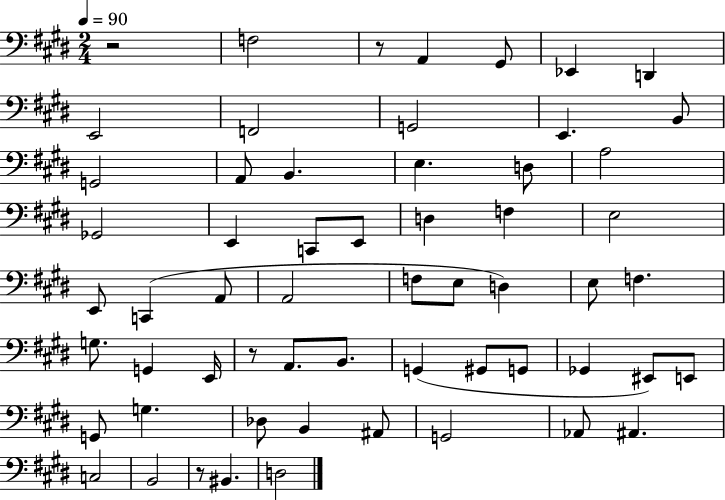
{
  \clef bass
  \numericTimeSignature
  \time 2/4
  \key e \major
  \tempo 4 = 90
  r2 | f2 | r8 a,4 gis,8 | ees,4 d,4 | \break e,2 | f,2 | g,2 | e,4. b,8 | \break g,2 | a,8 b,4. | e4. d8 | a2 | \break ges,2 | e,4 c,8 e,8 | d4 f4 | e2 | \break e,8 c,4( a,8 | a,2 | f8 e8 d4) | e8 f4. | \break g8. g,4 e,16 | r8 a,8. b,8. | g,4( gis,8 g,8 | ges,4 eis,8) e,8 | \break g,8 g4. | des8 b,4 ais,8 | g,2 | aes,8 ais,4. | \break c2 | b,2 | r8 bis,4. | d2 | \break \bar "|."
}